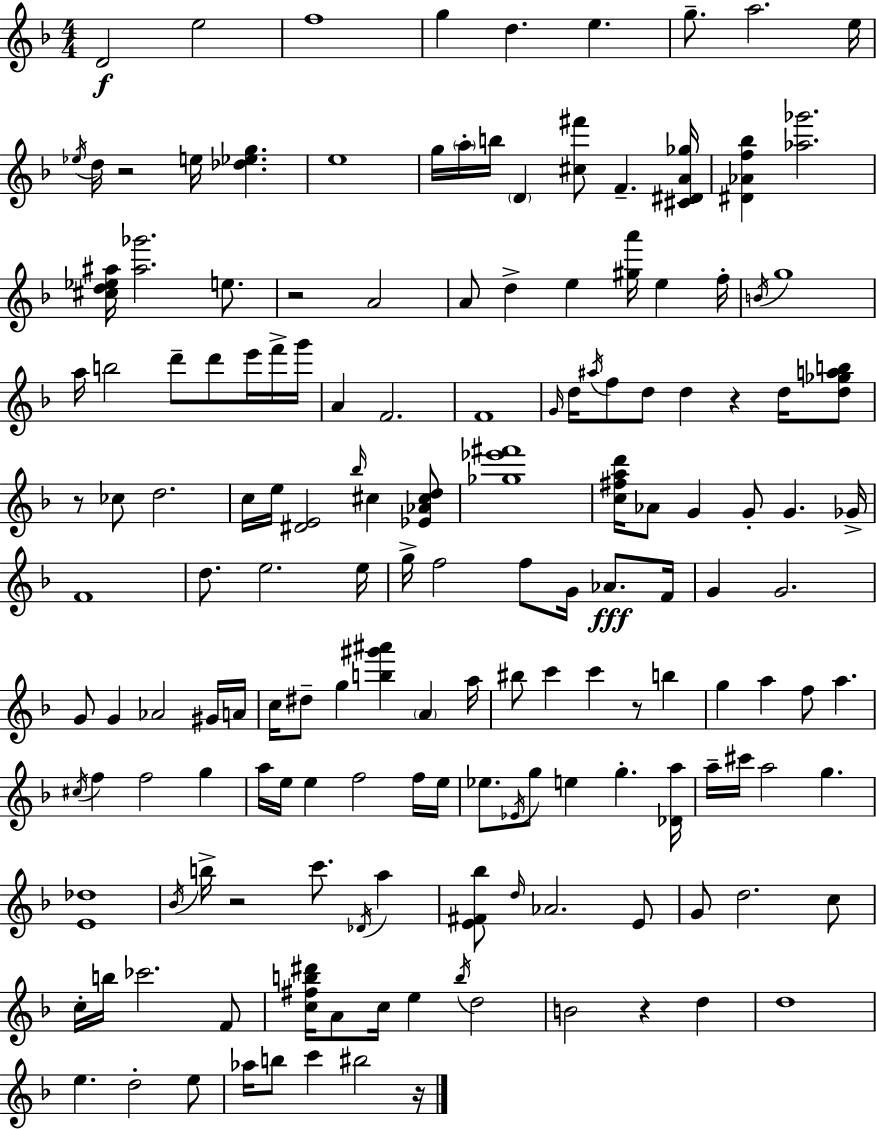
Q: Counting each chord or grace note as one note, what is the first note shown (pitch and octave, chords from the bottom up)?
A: D4